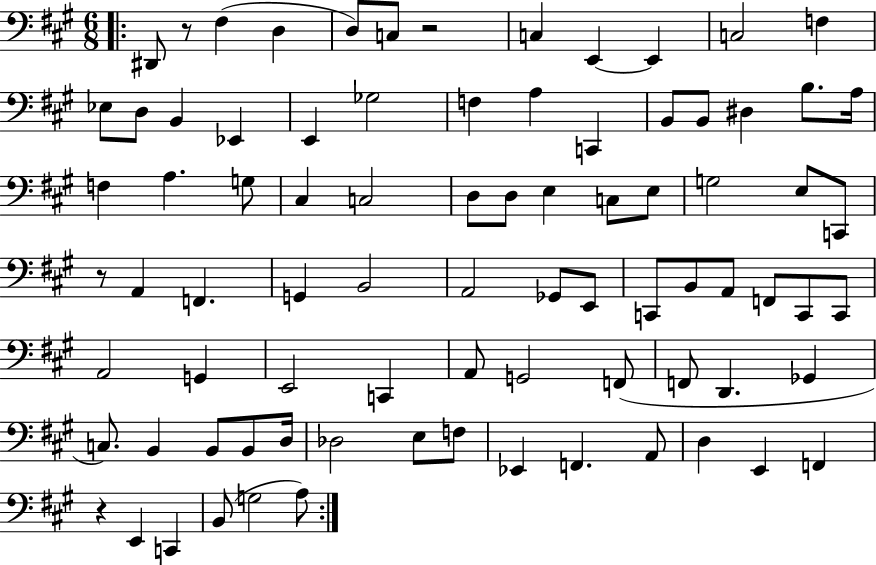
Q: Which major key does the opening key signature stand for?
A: A major